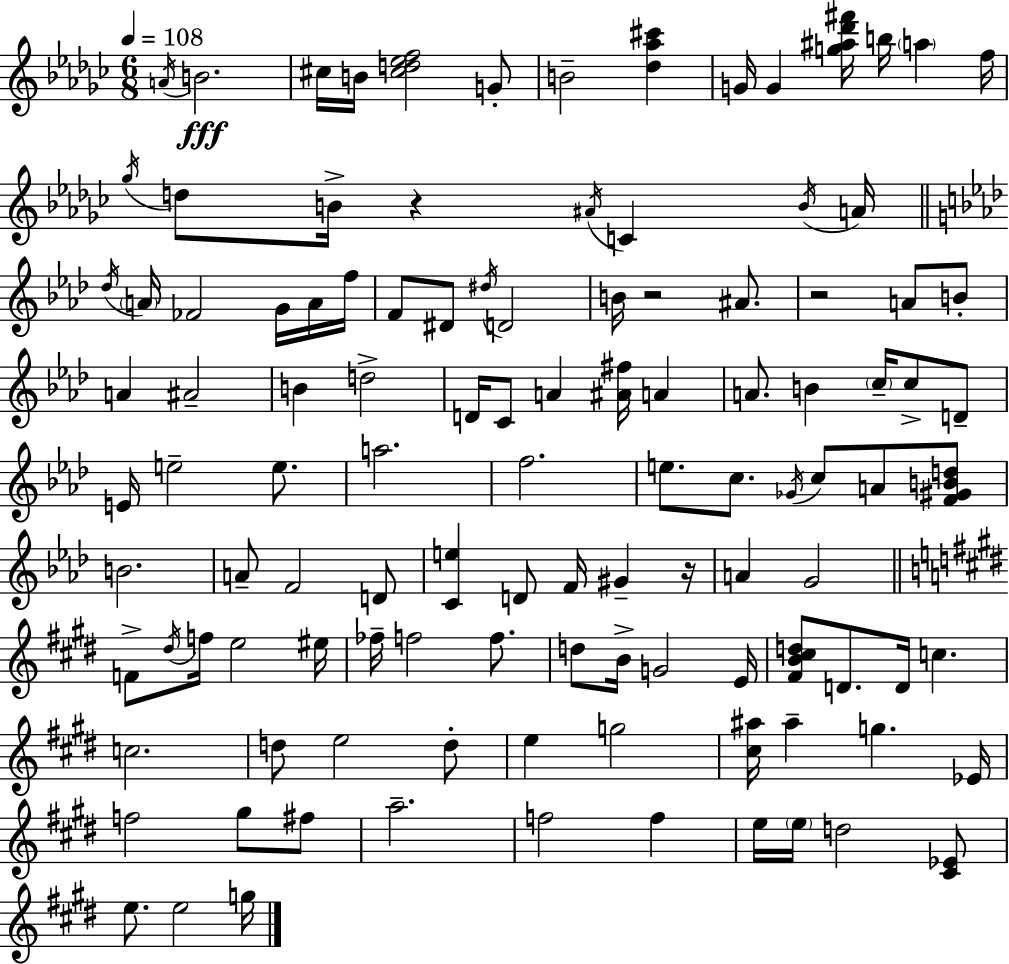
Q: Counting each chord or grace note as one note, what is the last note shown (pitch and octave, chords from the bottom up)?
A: G5